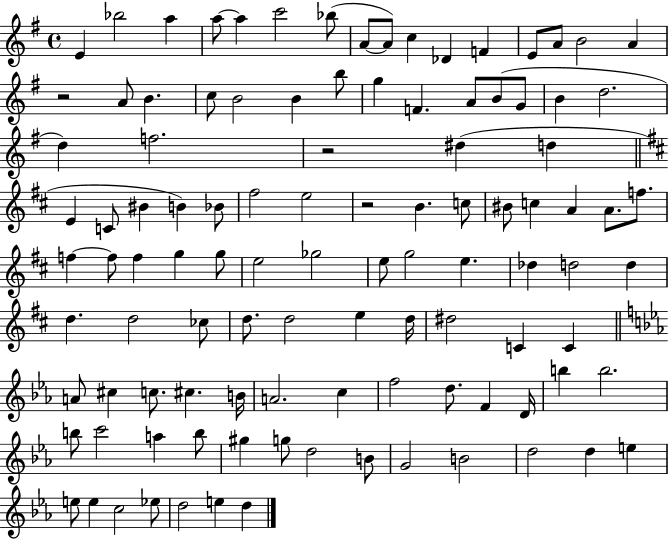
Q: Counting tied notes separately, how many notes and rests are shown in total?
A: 106